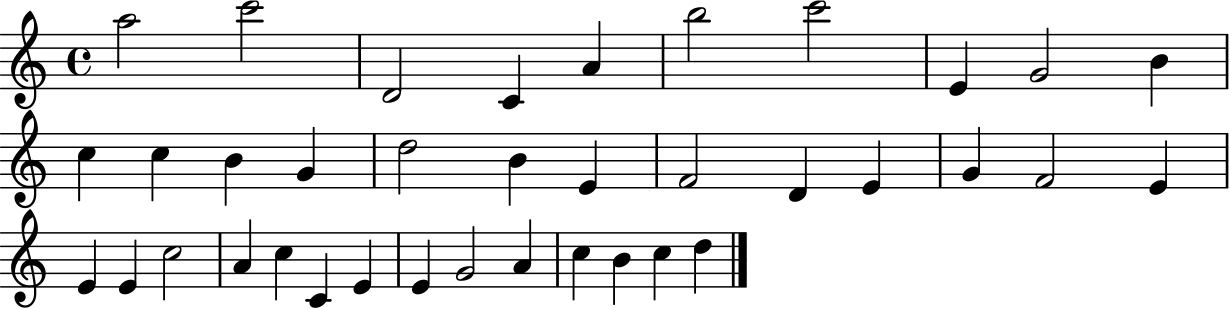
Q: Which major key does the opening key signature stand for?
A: C major